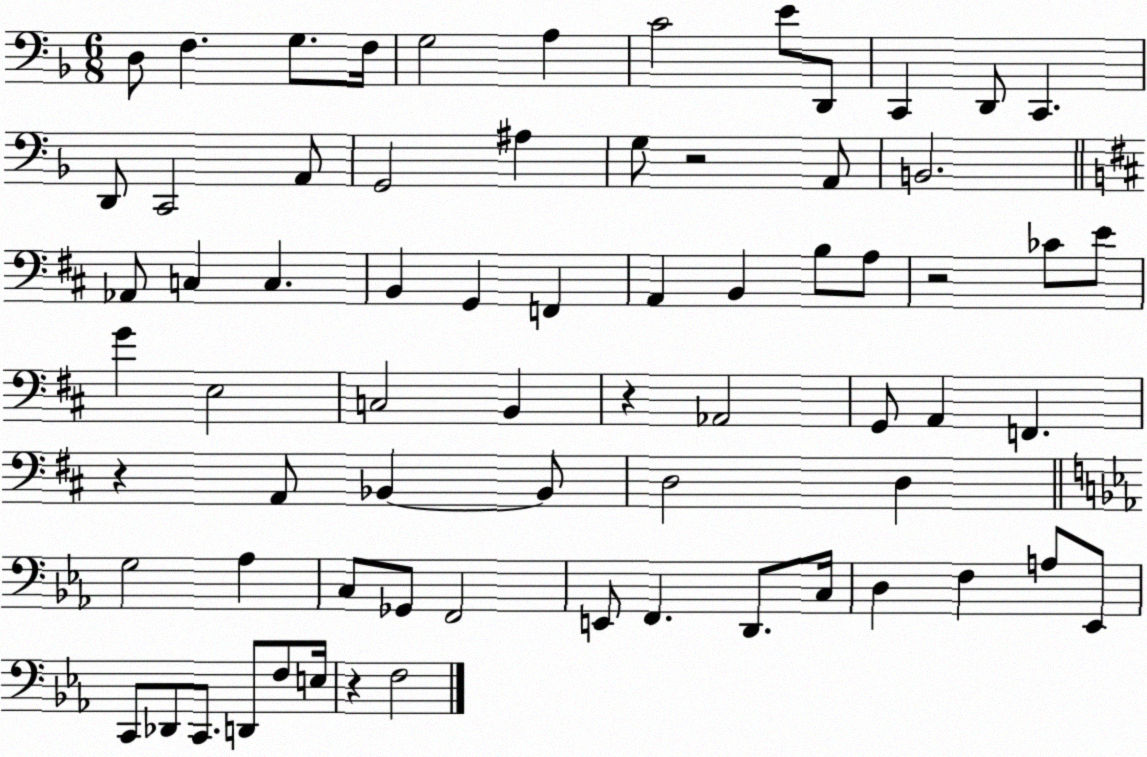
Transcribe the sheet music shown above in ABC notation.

X:1
T:
M:6/8
L:1/8
K:F clef=bass
D, F,3 G,3/2 F,/2 | G,4 A,2 | C4 E D,, | C,,2 D,, C,,3 |
D,, C,,4 A,, | G,,4 ^A,2 | G, z4 A,, | =B,,6 ||
K:D clef=bass
_A,, =C,2 =C,3 | B,,2 G,,2 =F,,2 | A,,2 B,,2 B, A, | z4 _C E |
G2 E,4 | =C,4 B,,2 | z2 _A,,4 | G,, A,,2 =F,,3 |
z2 A,, _B,,2- _B,, | D,4 D,2 ||
K:Eb clef=bass
G,4 A,2 | C, _G,, F,,4 | =E,, F,,3 D,,3/2 C,/2 | D,2 F,2 =A, E,, |
C,, _D,, C,,3/2 =D,, F, =E,/2 | z2 F,4 |]